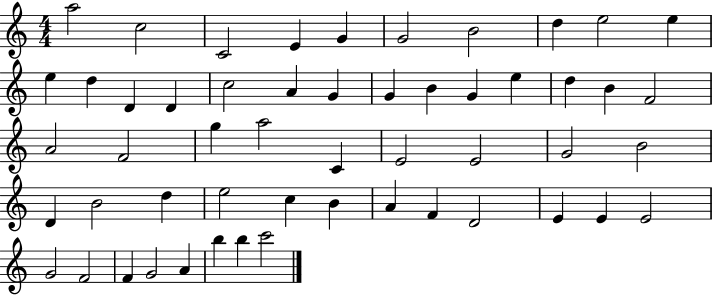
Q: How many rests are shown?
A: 0